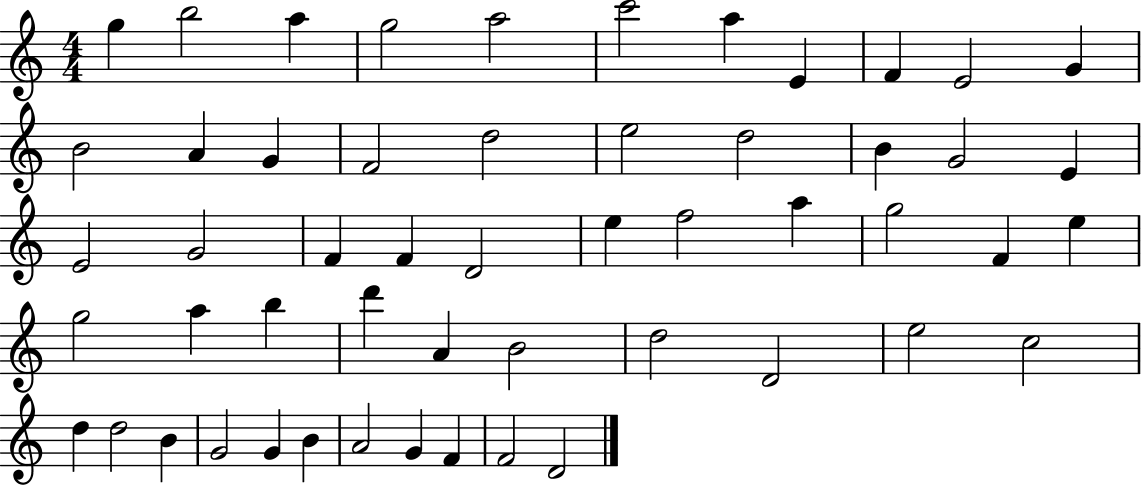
{
  \clef treble
  \numericTimeSignature
  \time 4/4
  \key c \major
  g''4 b''2 a''4 | g''2 a''2 | c'''2 a''4 e'4 | f'4 e'2 g'4 | \break b'2 a'4 g'4 | f'2 d''2 | e''2 d''2 | b'4 g'2 e'4 | \break e'2 g'2 | f'4 f'4 d'2 | e''4 f''2 a''4 | g''2 f'4 e''4 | \break g''2 a''4 b''4 | d'''4 a'4 b'2 | d''2 d'2 | e''2 c''2 | \break d''4 d''2 b'4 | g'2 g'4 b'4 | a'2 g'4 f'4 | f'2 d'2 | \break \bar "|."
}